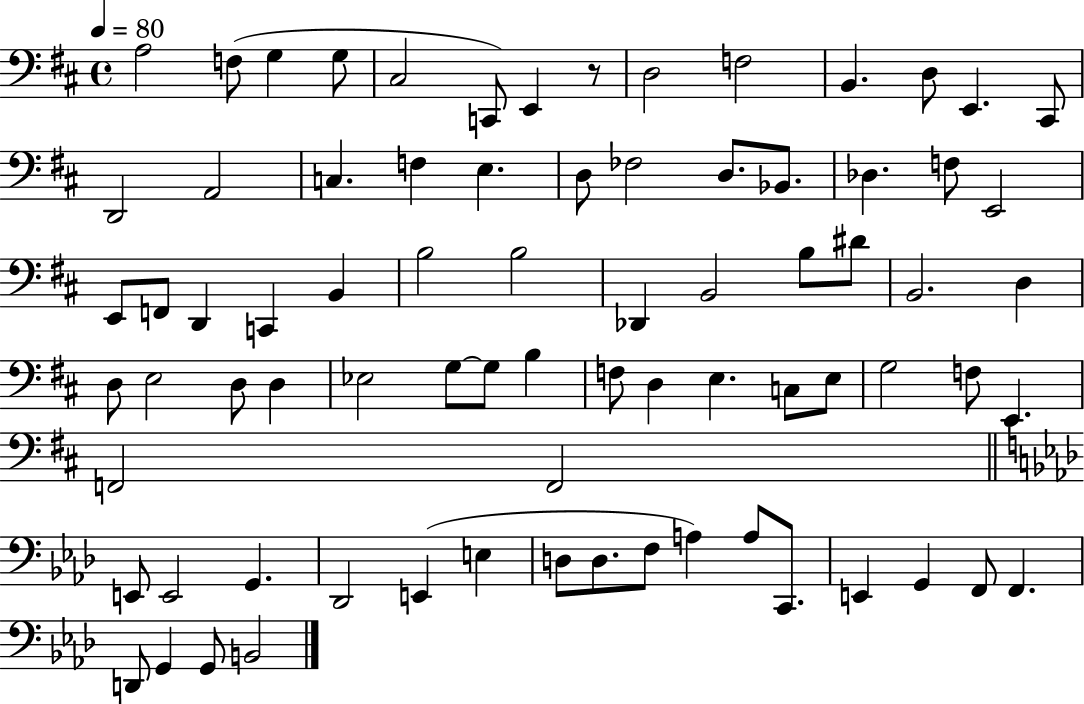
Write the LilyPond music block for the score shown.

{
  \clef bass
  \time 4/4
  \defaultTimeSignature
  \key d \major
  \tempo 4 = 80
  a2 f8( g4 g8 | cis2 c,8) e,4 r8 | d2 f2 | b,4. d8 e,4. cis,8 | \break d,2 a,2 | c4. f4 e4. | d8 fes2 d8. bes,8. | des4. f8 e,2 | \break e,8 f,8 d,4 c,4 b,4 | b2 b2 | des,4 b,2 b8 dis'8 | b,2. d4 | \break d8 e2 d8 d4 | ees2 g8~ g8 b4 | f8 d4 e4. c8 e8 | g2 f8 e,4. | \break f,2 f,2 | \bar "||" \break \key f \minor e,8 e,2 g,4. | des,2 e,4( e4 | d8 d8. f8 a4) a8 c,8. | e,4 g,4 f,8 f,4. | \break d,8 g,4 g,8 b,2 | \bar "|."
}